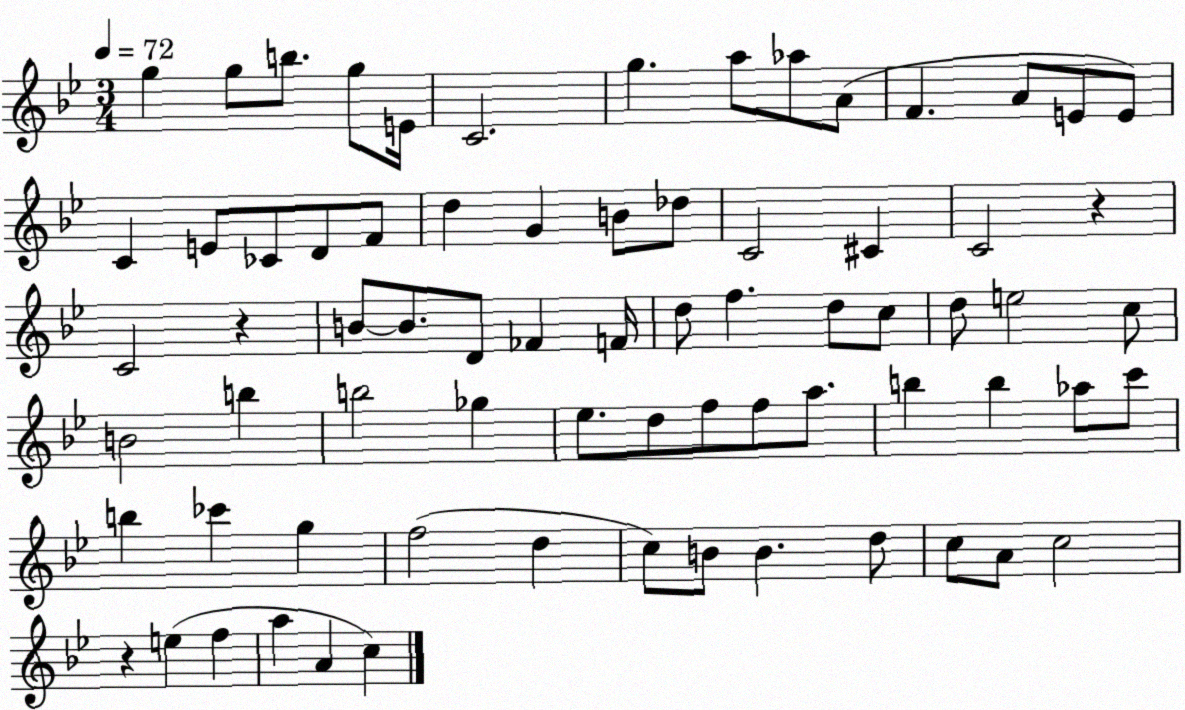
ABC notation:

X:1
T:
M:3/4
L:1/8
Q:1/4=72
K:Bb
g2 g =b3/2 g =E/2 | C6 | g3 a _a (=A | F3 A =E =E) |
C2 =E _C D F | d2 G2 =B _d | C4 ^C2 | C4 z2 |
C4 z2 | =B- =B3/2 D _F2 =F/2 | d f3 d c | d =e4 c |
=B4 =b2 | =b4 _g2 | e3/2 d f f a3/2 | =b2 =b2 _a c' |
=b2 _c'2 g2 | (f4 d2 | c) =B =B3 d | c A c4 |
z2 (=e2 f2 | a2 A2 c2) |]